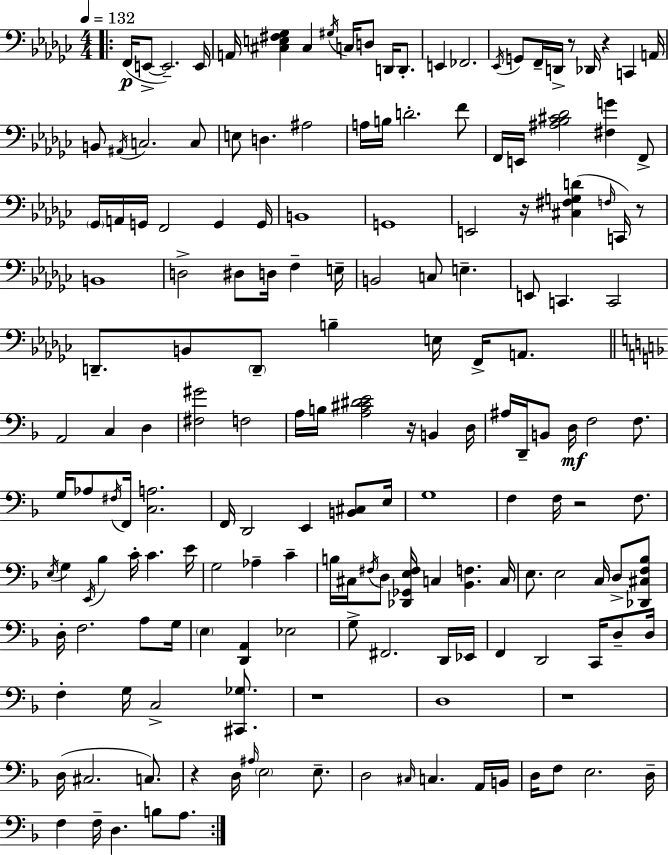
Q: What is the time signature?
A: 4/4